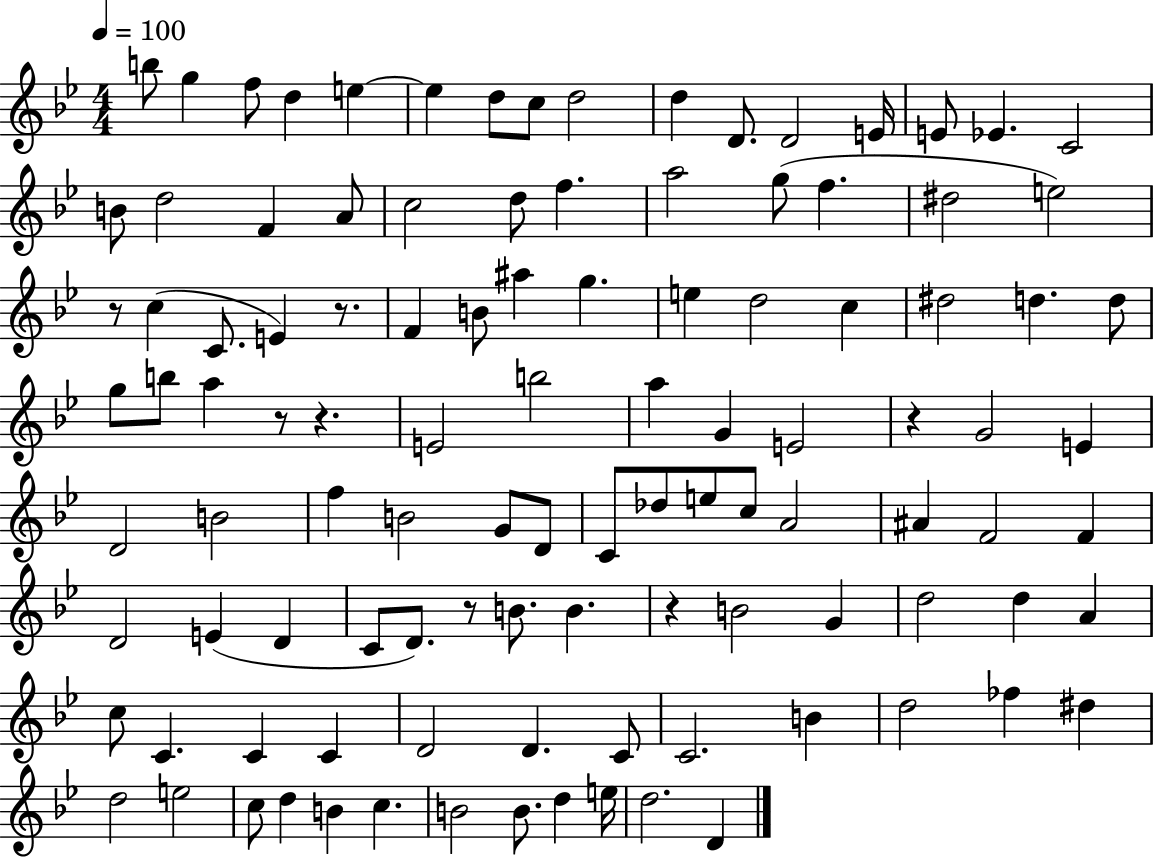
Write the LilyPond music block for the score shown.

{
  \clef treble
  \numericTimeSignature
  \time 4/4
  \key bes \major
  \tempo 4 = 100
  b''8 g''4 f''8 d''4 e''4~ | e''4 d''8 c''8 d''2 | d''4 d'8. d'2 e'16 | e'8 ees'4. c'2 | \break b'8 d''2 f'4 a'8 | c''2 d''8 f''4. | a''2 g''8( f''4. | dis''2 e''2) | \break r8 c''4( c'8. e'4) r8. | f'4 b'8 ais''4 g''4. | e''4 d''2 c''4 | dis''2 d''4. d''8 | \break g''8 b''8 a''4 r8 r4. | e'2 b''2 | a''4 g'4 e'2 | r4 g'2 e'4 | \break d'2 b'2 | f''4 b'2 g'8 d'8 | c'8 des''8 e''8 c''8 a'2 | ais'4 f'2 f'4 | \break d'2 e'4( d'4 | c'8 d'8.) r8 b'8. b'4. | r4 b'2 g'4 | d''2 d''4 a'4 | \break c''8 c'4. c'4 c'4 | d'2 d'4. c'8 | c'2. b'4 | d''2 fes''4 dis''4 | \break d''2 e''2 | c''8 d''4 b'4 c''4. | b'2 b'8. d''4 e''16 | d''2. d'4 | \break \bar "|."
}